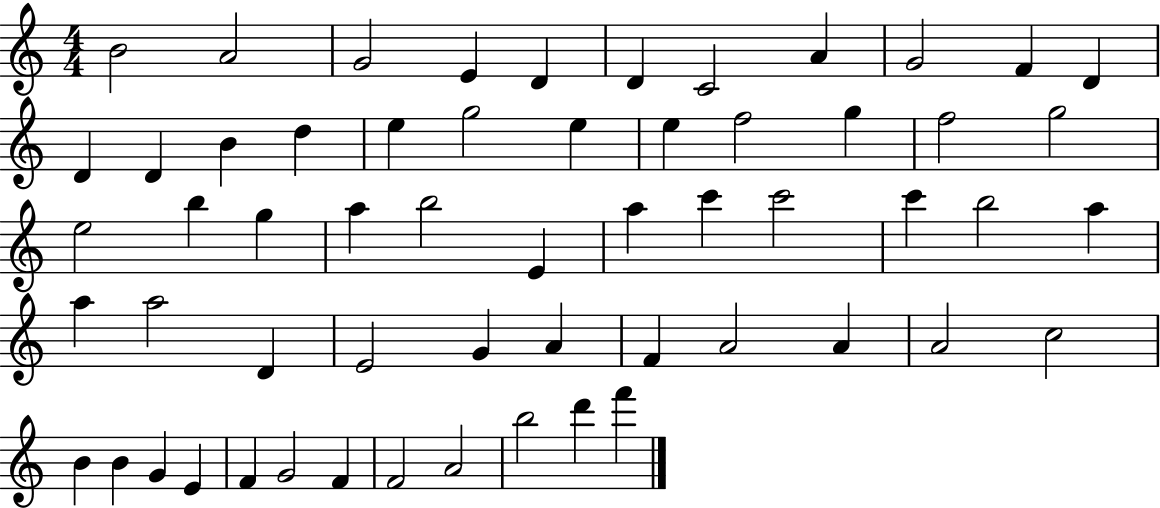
{
  \clef treble
  \numericTimeSignature
  \time 4/4
  \key c \major
  b'2 a'2 | g'2 e'4 d'4 | d'4 c'2 a'4 | g'2 f'4 d'4 | \break d'4 d'4 b'4 d''4 | e''4 g''2 e''4 | e''4 f''2 g''4 | f''2 g''2 | \break e''2 b''4 g''4 | a''4 b''2 e'4 | a''4 c'''4 c'''2 | c'''4 b''2 a''4 | \break a''4 a''2 d'4 | e'2 g'4 a'4 | f'4 a'2 a'4 | a'2 c''2 | \break b'4 b'4 g'4 e'4 | f'4 g'2 f'4 | f'2 a'2 | b''2 d'''4 f'''4 | \break \bar "|."
}